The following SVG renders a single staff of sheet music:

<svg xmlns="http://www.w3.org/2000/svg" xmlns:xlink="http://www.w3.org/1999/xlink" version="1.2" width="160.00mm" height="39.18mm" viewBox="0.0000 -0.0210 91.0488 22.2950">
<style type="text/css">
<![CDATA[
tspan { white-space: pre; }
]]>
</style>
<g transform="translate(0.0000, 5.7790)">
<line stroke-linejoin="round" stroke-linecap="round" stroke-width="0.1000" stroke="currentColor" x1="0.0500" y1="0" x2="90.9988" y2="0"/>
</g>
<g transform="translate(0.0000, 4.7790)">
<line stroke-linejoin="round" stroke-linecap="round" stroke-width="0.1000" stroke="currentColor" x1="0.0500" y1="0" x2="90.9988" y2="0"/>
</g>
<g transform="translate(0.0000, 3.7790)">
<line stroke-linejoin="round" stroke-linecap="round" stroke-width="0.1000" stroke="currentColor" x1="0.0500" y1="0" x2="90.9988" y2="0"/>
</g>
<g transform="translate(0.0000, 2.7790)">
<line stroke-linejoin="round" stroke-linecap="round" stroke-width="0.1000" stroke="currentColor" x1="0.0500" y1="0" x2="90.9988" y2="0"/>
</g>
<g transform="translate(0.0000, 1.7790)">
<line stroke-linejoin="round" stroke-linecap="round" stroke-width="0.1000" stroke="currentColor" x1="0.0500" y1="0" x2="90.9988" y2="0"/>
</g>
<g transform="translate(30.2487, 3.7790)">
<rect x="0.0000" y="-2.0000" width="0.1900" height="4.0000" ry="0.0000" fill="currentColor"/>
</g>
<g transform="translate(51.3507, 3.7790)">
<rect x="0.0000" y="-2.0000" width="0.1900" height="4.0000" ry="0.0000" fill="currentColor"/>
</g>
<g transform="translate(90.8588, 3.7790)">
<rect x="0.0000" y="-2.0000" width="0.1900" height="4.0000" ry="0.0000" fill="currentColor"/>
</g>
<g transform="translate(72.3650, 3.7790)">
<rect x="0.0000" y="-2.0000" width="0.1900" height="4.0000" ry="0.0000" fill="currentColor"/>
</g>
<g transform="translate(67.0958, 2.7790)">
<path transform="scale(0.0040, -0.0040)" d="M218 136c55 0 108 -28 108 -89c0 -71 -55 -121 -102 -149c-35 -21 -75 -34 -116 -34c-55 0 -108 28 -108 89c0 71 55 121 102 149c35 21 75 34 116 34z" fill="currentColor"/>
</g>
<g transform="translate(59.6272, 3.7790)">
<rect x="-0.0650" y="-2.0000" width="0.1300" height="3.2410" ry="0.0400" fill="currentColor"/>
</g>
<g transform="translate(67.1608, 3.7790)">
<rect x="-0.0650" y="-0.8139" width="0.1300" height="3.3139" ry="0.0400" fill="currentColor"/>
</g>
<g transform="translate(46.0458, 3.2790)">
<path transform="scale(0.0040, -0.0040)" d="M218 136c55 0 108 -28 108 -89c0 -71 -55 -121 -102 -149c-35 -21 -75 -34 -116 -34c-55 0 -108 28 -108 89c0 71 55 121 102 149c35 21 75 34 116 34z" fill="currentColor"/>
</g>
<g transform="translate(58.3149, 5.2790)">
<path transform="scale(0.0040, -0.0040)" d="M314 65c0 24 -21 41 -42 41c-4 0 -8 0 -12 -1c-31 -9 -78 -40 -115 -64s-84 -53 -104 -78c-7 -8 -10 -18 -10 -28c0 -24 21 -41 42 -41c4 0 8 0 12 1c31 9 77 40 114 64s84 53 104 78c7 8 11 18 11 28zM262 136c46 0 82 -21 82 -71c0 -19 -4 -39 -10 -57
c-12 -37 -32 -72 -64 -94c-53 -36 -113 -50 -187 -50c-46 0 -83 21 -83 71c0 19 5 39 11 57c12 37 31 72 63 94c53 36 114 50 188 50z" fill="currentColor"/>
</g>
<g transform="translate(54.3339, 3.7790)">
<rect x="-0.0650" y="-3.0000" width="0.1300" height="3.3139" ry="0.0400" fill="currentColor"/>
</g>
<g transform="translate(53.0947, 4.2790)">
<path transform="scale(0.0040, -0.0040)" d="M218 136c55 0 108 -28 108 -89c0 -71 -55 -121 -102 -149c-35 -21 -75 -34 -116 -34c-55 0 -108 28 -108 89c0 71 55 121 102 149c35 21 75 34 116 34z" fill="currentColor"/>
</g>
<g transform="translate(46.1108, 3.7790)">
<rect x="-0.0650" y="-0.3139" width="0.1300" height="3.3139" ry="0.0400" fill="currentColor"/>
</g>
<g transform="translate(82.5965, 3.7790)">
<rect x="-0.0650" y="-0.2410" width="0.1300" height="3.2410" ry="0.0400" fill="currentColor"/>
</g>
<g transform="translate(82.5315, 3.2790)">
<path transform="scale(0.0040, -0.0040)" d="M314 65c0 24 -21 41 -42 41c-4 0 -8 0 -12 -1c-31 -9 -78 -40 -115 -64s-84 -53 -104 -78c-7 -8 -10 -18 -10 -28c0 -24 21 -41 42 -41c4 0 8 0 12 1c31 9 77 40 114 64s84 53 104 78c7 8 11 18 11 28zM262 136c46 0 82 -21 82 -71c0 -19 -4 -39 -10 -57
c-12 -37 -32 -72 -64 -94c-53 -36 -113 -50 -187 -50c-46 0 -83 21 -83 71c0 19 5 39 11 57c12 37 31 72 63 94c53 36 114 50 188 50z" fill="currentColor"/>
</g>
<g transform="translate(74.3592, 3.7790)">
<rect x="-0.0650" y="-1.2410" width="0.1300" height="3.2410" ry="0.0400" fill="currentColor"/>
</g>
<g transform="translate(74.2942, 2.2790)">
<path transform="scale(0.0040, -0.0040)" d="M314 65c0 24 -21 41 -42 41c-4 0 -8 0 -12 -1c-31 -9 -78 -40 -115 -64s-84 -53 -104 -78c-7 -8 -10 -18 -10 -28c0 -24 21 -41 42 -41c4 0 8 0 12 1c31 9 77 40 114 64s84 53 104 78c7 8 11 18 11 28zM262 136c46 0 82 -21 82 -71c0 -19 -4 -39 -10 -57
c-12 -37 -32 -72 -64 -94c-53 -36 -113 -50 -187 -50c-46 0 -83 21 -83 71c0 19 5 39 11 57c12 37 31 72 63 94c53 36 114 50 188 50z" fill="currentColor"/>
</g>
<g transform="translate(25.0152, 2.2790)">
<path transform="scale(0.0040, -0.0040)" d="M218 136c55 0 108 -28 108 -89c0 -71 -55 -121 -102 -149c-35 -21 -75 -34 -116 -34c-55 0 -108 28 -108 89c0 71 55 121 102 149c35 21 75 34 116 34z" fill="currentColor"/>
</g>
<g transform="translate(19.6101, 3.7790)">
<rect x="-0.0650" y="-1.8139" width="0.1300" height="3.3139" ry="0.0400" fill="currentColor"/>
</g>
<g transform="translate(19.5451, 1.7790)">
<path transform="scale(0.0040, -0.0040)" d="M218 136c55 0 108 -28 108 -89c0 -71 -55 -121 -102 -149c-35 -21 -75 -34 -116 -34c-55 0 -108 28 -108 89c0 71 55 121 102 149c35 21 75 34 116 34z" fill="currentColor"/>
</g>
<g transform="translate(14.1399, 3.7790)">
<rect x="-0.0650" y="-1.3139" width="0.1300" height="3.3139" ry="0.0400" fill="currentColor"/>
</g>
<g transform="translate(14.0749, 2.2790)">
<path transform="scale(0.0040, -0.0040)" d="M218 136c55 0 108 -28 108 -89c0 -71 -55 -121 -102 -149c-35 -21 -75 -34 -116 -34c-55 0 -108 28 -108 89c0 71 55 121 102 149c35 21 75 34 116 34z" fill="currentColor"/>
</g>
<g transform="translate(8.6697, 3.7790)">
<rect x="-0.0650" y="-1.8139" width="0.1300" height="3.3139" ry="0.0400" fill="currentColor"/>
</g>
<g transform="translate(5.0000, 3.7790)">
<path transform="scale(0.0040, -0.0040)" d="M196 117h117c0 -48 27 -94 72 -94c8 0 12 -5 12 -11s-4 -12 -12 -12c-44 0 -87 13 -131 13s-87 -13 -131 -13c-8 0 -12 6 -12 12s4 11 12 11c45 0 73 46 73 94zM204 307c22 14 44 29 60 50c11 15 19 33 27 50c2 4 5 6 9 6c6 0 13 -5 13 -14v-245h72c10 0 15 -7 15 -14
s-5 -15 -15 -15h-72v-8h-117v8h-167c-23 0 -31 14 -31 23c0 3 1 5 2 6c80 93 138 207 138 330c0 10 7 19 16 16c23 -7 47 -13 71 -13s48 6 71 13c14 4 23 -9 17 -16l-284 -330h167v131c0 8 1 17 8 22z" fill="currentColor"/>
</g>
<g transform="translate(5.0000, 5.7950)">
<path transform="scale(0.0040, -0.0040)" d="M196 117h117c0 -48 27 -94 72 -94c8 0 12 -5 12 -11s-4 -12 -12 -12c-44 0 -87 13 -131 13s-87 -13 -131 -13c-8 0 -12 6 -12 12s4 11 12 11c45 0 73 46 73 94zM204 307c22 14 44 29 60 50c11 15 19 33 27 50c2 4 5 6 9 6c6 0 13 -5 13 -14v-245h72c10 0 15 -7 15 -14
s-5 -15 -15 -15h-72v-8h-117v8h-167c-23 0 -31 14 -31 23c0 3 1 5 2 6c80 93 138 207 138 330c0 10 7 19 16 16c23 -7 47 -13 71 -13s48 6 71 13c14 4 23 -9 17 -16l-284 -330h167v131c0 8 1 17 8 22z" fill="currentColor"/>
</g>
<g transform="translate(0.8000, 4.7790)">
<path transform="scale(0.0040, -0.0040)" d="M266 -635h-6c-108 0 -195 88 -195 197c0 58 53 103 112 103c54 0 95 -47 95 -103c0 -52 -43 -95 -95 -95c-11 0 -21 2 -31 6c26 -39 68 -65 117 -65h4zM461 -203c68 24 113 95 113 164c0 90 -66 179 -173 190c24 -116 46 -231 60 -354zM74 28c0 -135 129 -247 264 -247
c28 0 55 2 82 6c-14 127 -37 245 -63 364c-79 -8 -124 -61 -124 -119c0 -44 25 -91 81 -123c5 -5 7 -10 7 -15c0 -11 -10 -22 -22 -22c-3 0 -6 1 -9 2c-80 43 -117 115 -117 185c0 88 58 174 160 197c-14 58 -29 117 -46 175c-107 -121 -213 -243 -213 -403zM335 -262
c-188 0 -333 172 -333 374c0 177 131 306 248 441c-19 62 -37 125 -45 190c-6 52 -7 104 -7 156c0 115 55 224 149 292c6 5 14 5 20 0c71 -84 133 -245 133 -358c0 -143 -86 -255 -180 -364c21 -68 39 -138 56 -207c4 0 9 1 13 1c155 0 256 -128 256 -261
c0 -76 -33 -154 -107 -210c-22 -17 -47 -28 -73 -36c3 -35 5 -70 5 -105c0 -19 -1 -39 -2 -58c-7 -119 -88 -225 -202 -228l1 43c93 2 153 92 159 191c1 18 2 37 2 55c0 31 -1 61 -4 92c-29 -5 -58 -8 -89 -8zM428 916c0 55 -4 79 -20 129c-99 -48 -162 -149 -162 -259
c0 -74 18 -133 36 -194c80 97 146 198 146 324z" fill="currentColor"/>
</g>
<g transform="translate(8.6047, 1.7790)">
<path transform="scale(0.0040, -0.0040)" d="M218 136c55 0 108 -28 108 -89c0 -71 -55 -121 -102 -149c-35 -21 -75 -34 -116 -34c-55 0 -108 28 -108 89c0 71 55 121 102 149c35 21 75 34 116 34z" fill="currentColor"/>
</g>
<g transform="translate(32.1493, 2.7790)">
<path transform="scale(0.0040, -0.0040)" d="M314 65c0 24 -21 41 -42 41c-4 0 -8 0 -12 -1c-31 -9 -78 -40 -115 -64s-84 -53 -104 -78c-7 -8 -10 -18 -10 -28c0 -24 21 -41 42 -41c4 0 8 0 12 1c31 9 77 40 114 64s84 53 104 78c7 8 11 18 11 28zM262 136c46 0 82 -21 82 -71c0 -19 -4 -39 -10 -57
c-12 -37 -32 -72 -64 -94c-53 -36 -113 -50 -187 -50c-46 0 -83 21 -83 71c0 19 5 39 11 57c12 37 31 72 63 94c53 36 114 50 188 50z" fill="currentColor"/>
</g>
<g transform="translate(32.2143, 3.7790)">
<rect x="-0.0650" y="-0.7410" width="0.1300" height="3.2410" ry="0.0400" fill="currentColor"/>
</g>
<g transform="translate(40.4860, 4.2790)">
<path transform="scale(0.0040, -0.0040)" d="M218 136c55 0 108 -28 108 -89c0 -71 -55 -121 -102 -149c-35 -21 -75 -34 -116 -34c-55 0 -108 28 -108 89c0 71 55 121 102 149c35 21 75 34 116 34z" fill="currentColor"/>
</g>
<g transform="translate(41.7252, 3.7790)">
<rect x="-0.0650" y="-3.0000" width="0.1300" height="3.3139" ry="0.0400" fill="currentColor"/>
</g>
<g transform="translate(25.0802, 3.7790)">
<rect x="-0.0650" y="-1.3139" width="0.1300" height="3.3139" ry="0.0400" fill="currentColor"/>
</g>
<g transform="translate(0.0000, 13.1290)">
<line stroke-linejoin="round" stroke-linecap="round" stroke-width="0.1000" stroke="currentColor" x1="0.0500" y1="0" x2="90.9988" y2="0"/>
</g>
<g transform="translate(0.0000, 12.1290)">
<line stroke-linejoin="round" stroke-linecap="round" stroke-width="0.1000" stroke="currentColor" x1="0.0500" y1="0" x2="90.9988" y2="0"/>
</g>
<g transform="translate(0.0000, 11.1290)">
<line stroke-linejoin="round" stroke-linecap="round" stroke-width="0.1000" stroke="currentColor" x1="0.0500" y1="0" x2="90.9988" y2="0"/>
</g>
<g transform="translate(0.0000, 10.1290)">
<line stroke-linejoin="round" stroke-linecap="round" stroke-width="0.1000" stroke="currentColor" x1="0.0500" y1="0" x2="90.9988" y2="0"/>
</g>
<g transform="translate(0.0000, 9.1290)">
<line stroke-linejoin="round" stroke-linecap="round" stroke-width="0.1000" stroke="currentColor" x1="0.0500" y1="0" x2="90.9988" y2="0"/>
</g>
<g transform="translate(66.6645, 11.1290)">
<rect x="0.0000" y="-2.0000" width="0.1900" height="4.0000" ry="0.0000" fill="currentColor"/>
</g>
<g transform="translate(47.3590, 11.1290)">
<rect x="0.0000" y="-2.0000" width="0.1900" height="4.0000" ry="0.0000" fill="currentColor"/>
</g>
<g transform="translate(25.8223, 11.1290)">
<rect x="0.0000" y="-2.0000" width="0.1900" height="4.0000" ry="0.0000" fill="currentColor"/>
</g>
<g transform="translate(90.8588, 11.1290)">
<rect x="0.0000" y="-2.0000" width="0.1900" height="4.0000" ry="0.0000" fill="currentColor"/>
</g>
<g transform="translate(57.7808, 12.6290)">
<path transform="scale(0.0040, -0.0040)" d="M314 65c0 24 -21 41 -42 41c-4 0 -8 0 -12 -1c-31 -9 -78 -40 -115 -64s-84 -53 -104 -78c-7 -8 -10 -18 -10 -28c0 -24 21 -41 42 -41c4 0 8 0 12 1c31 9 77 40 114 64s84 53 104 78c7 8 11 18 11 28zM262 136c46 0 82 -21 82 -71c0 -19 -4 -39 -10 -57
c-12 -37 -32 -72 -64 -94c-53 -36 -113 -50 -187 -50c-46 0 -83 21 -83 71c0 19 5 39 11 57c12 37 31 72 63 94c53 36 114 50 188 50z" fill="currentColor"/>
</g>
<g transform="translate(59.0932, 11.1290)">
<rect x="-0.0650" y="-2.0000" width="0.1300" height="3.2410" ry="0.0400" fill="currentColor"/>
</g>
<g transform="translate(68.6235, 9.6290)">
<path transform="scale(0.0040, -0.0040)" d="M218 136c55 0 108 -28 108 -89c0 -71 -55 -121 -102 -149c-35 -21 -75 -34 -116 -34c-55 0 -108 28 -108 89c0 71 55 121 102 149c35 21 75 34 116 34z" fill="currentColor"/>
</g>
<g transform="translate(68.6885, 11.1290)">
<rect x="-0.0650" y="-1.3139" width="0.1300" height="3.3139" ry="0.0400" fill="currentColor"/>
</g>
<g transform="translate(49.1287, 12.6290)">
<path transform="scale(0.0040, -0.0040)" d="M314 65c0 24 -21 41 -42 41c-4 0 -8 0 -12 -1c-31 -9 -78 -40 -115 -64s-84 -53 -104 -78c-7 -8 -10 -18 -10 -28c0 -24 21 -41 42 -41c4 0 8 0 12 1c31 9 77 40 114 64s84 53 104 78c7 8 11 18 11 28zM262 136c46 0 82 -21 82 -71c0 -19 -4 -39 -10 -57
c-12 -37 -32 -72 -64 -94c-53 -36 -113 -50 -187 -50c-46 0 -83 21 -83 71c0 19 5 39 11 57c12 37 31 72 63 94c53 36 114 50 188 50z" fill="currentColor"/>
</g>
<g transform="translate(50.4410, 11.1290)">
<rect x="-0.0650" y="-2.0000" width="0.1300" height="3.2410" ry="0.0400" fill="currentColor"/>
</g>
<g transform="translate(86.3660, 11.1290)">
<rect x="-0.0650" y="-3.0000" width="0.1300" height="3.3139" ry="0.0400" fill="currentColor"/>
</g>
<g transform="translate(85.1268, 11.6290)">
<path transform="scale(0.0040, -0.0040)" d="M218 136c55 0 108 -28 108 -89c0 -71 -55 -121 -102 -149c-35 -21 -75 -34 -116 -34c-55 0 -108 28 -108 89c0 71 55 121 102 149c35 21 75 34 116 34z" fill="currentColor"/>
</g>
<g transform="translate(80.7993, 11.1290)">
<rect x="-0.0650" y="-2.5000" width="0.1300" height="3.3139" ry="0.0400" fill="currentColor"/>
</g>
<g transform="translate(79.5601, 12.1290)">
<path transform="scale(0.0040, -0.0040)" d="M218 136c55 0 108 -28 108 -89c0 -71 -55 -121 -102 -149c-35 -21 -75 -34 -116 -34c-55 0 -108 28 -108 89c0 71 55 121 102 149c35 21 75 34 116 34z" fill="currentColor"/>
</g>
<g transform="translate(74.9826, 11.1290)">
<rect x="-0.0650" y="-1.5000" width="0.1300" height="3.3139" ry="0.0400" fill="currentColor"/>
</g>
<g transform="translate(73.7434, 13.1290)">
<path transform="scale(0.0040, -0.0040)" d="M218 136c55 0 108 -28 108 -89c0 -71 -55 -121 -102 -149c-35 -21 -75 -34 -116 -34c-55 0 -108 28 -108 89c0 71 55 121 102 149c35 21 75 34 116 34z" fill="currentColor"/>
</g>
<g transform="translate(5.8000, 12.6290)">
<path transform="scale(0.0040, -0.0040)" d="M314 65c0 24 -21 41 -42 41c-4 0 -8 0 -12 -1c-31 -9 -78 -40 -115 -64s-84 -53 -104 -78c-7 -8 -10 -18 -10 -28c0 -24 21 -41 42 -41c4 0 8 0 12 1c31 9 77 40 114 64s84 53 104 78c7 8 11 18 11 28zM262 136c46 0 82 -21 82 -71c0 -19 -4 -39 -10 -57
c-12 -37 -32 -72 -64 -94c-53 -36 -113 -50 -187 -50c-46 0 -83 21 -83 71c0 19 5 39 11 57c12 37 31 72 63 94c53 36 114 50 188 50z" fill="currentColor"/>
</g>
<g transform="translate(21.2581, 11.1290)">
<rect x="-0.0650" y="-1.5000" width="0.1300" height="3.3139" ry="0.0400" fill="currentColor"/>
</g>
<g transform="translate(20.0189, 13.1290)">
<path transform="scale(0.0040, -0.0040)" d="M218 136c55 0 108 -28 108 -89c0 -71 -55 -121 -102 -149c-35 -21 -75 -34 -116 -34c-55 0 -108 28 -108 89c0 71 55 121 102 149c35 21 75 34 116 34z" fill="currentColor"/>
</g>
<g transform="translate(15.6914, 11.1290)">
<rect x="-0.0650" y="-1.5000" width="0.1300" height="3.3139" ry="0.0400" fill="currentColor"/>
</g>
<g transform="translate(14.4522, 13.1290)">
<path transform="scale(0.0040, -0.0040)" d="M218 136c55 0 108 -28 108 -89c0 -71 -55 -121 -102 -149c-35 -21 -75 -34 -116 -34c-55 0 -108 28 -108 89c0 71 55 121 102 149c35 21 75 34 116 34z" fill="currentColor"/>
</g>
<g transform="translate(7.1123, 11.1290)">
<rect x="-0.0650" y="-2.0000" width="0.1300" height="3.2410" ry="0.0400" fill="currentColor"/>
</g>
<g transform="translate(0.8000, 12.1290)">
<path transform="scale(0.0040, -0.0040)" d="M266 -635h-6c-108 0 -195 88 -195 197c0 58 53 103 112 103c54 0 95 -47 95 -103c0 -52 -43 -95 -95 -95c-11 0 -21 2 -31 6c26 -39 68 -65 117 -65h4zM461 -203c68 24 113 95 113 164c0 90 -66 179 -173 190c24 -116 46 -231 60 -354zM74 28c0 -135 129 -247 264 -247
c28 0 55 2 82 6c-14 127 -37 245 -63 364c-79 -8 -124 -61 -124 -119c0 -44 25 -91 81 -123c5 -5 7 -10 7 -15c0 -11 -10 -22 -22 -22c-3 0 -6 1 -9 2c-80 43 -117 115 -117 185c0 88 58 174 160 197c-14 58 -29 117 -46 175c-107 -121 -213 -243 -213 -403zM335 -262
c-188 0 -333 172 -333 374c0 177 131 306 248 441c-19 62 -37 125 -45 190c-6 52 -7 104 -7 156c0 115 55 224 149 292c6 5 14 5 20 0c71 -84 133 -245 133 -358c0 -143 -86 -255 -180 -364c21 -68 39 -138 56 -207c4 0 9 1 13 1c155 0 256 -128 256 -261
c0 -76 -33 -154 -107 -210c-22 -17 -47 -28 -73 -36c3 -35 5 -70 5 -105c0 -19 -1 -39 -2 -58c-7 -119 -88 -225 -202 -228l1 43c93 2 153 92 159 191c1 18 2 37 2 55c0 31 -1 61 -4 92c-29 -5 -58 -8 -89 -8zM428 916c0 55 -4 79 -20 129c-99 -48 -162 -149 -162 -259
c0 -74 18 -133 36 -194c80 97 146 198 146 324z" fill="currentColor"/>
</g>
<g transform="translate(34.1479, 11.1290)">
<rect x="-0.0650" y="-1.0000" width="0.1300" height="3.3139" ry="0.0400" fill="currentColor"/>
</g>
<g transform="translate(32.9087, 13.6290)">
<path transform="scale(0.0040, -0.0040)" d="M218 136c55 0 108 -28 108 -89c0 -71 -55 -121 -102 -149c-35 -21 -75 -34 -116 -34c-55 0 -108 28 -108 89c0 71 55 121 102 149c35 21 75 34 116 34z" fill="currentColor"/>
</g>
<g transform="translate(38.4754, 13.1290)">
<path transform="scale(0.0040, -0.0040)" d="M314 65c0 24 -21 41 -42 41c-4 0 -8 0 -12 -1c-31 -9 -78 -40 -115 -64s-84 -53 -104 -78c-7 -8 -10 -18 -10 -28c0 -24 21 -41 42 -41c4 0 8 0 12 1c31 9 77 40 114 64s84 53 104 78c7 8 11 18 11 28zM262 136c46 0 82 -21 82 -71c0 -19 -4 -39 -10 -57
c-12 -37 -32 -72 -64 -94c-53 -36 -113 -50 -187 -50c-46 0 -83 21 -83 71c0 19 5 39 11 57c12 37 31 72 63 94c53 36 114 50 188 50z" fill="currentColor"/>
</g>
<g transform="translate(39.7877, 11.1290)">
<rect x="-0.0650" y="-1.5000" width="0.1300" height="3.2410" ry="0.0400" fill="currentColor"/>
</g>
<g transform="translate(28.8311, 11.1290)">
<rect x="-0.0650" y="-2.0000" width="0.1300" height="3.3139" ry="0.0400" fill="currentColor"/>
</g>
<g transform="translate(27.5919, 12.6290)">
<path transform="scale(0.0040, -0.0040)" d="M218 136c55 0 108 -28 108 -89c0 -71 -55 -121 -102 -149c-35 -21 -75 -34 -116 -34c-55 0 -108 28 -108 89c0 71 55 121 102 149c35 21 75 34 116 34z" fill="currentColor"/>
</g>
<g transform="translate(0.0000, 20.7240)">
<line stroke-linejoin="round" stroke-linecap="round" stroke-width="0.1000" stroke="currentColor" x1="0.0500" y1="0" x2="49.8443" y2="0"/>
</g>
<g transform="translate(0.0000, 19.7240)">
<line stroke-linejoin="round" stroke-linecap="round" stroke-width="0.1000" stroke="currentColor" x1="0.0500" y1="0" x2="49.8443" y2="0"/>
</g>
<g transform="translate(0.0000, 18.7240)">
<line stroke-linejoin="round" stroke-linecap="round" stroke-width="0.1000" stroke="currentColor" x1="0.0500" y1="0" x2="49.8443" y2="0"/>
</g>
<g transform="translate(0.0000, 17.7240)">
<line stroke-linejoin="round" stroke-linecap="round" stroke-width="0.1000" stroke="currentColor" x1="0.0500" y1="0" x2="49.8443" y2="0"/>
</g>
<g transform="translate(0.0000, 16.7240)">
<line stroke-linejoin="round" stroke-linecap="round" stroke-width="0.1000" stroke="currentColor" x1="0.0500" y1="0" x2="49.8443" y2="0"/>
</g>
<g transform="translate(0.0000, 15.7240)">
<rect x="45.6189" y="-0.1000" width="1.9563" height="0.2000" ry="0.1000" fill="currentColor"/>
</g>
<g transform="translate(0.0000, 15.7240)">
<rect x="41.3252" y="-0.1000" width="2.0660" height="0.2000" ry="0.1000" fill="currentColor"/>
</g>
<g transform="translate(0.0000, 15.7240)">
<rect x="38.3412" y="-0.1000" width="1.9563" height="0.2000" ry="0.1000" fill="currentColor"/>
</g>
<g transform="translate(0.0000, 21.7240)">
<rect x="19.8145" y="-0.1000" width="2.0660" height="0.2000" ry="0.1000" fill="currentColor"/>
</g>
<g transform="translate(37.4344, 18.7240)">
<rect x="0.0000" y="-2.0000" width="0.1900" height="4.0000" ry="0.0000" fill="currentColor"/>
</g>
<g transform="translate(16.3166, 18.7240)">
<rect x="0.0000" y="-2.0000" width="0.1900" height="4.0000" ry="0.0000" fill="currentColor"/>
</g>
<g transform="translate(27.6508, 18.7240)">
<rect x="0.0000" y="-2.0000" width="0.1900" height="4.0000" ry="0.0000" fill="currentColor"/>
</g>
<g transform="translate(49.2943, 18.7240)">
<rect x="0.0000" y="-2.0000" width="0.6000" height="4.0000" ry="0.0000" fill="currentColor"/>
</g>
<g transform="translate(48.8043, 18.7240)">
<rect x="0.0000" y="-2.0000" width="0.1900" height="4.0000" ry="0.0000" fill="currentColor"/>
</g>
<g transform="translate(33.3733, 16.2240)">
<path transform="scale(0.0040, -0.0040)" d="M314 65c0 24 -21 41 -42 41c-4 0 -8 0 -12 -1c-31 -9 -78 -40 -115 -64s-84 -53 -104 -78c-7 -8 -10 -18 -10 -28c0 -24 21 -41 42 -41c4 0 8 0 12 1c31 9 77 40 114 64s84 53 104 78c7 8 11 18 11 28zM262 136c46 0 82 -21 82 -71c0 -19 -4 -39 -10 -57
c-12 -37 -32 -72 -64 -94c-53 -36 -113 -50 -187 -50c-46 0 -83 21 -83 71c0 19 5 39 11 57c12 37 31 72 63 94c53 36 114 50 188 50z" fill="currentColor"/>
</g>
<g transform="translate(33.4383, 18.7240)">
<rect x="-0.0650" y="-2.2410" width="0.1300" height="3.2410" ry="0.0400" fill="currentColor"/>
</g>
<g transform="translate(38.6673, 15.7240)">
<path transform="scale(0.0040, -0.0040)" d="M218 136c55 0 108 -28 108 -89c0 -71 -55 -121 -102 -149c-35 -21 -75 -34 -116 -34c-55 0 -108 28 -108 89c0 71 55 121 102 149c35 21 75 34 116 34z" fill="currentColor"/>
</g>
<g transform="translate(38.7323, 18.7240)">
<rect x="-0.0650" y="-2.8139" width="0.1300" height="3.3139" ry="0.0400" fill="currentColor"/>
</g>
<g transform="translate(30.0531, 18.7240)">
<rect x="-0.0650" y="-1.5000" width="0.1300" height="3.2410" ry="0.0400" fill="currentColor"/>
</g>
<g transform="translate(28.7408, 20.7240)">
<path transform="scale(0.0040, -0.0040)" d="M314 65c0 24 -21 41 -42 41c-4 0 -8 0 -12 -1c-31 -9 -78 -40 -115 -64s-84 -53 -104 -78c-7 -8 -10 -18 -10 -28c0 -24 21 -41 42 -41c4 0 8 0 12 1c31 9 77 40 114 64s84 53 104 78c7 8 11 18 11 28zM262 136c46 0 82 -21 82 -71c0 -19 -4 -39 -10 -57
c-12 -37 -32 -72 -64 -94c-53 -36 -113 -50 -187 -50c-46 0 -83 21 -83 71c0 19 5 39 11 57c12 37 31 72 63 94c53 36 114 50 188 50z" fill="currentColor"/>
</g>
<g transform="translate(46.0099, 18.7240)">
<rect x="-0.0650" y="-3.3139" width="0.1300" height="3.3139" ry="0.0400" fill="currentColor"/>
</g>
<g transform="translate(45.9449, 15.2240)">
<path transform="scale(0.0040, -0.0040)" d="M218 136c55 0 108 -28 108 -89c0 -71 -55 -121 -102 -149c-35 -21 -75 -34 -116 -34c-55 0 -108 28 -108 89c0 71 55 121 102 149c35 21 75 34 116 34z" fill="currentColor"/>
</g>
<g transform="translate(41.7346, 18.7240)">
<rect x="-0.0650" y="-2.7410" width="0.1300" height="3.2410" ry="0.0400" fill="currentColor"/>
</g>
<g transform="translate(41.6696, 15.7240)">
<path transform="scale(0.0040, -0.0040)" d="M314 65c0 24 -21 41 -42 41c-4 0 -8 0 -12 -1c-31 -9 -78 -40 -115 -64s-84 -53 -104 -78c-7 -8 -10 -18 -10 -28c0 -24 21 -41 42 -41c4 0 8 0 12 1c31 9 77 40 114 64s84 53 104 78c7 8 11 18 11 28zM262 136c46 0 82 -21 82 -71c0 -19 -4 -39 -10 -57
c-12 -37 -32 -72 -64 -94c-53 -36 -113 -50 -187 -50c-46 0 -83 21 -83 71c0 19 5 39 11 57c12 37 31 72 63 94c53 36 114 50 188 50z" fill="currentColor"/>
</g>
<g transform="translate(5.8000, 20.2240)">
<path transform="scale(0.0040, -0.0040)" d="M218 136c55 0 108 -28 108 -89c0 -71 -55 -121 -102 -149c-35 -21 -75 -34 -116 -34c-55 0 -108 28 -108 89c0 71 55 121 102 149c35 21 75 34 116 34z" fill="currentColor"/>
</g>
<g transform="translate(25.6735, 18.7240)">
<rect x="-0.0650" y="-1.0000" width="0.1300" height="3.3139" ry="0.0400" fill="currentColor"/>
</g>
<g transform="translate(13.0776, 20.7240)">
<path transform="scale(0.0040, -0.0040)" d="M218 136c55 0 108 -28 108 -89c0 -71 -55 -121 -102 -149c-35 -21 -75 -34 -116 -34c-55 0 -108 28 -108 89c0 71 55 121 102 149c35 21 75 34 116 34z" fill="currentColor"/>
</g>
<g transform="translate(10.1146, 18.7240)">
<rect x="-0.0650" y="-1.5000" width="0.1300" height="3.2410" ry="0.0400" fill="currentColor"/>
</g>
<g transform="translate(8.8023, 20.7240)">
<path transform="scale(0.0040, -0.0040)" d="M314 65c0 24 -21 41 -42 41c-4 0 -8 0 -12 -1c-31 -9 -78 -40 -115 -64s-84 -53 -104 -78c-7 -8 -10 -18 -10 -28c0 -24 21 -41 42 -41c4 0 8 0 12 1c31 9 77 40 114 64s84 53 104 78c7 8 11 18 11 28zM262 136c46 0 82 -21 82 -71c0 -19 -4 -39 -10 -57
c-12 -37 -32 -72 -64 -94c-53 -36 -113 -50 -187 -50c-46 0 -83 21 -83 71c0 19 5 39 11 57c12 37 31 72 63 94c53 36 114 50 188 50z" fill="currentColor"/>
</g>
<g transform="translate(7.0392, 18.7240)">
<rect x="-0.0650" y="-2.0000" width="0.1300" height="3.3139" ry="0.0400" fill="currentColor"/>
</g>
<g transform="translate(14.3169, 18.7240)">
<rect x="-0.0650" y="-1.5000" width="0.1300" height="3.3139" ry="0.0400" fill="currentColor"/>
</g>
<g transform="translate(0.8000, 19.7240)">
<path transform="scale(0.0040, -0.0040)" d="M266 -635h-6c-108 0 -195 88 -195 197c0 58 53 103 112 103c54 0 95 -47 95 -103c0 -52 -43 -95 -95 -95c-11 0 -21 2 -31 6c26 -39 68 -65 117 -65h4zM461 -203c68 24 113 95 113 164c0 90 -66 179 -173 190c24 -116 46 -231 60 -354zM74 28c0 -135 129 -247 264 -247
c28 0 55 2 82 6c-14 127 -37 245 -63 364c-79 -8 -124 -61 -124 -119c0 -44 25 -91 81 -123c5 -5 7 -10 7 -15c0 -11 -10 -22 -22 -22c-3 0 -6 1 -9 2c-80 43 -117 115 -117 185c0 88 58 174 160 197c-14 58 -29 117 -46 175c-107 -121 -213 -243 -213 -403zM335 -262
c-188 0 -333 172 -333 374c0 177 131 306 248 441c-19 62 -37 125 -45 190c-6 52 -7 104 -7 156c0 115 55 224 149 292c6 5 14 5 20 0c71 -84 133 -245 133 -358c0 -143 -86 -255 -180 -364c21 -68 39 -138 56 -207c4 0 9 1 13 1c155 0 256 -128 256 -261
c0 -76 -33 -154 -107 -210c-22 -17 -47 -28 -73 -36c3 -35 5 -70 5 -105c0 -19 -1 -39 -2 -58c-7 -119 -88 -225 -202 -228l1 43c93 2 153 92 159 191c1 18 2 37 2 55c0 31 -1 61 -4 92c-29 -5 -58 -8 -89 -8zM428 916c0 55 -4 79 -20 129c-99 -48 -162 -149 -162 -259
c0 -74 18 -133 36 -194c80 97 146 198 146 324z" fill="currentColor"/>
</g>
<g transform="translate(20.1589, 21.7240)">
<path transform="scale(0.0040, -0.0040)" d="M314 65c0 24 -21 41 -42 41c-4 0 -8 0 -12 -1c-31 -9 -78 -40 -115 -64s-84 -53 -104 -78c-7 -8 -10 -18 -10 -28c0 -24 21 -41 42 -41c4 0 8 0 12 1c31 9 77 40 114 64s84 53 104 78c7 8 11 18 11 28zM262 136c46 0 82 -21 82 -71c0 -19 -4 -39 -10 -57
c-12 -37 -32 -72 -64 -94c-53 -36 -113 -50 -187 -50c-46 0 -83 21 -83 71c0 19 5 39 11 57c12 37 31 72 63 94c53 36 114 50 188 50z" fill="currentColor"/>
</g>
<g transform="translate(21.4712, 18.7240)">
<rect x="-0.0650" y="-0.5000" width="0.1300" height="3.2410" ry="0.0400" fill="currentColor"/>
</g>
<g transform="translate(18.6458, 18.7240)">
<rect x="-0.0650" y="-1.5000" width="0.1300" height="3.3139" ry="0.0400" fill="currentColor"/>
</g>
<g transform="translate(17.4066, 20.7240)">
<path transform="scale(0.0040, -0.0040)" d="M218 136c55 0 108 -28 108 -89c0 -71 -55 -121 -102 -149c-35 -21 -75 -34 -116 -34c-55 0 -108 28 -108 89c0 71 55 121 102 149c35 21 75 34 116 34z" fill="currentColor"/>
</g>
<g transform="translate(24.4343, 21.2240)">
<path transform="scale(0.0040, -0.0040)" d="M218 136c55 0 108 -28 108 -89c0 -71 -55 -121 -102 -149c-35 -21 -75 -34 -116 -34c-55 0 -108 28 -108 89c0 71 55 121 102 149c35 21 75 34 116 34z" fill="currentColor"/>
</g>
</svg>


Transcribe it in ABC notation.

X:1
T:
M:4/4
L:1/8
K:C
f2 e2 f2 e2 | d4 A2 c2 | A2 F4 d2 | e4 c4 |
F4 E2 E2 | F2 D2 E4 | F4 F4 | e2 E2 G2 A2 |
F2 E4 E2 | E2 C4 D2 | E4 g4 | a2 a4 b2 |]